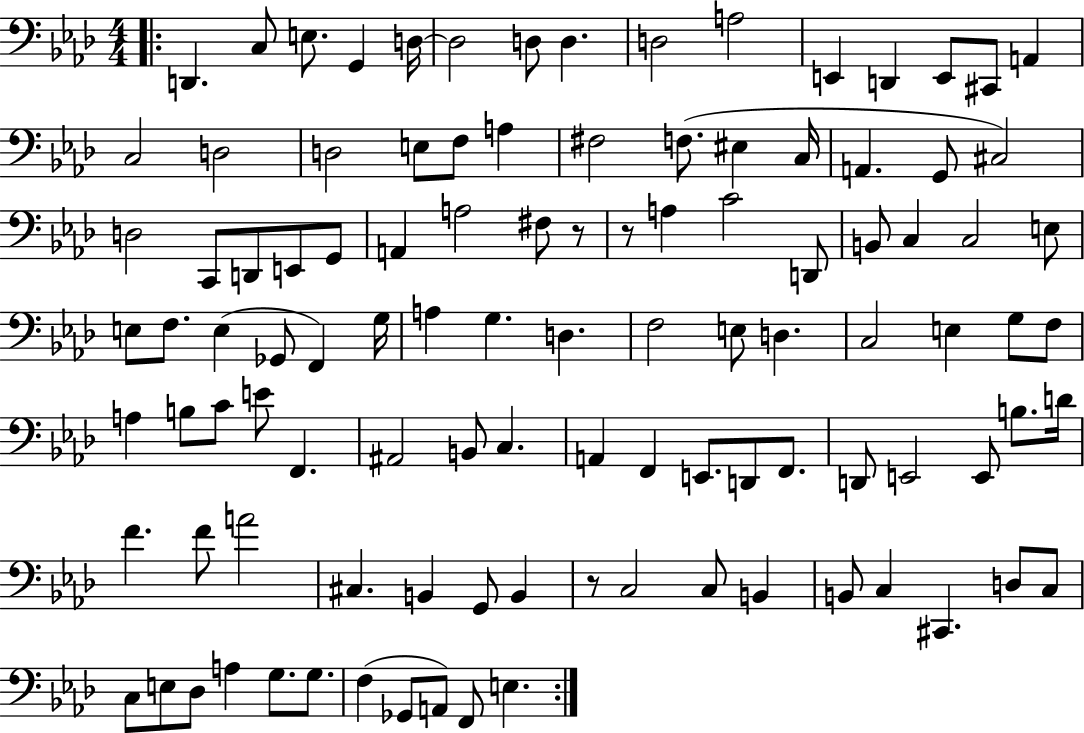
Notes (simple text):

D2/q. C3/e E3/e. G2/q D3/s D3/h D3/e D3/q. D3/h A3/h E2/q D2/q E2/e C#2/e A2/q C3/h D3/h D3/h E3/e F3/e A3/q F#3/h F3/e. E#3/q C3/s A2/q. G2/e C#3/h D3/h C2/e D2/e E2/e G2/e A2/q A3/h F#3/e R/e R/e A3/q C4/h D2/e B2/e C3/q C3/h E3/e E3/e F3/e. E3/q Gb2/e F2/q G3/s A3/q G3/q. D3/q. F3/h E3/e D3/q. C3/h E3/q G3/e F3/e A3/q B3/e C4/e E4/e F2/q. A#2/h B2/e C3/q. A2/q F2/q E2/e. D2/e F2/e. D2/e E2/h E2/e B3/e. D4/s F4/q. F4/e A4/h C#3/q. B2/q G2/e B2/q R/e C3/h C3/e B2/q B2/e C3/q C#2/q. D3/e C3/e C3/e E3/e Db3/e A3/q G3/e. G3/e. F3/q Gb2/e A2/e F2/e E3/q.